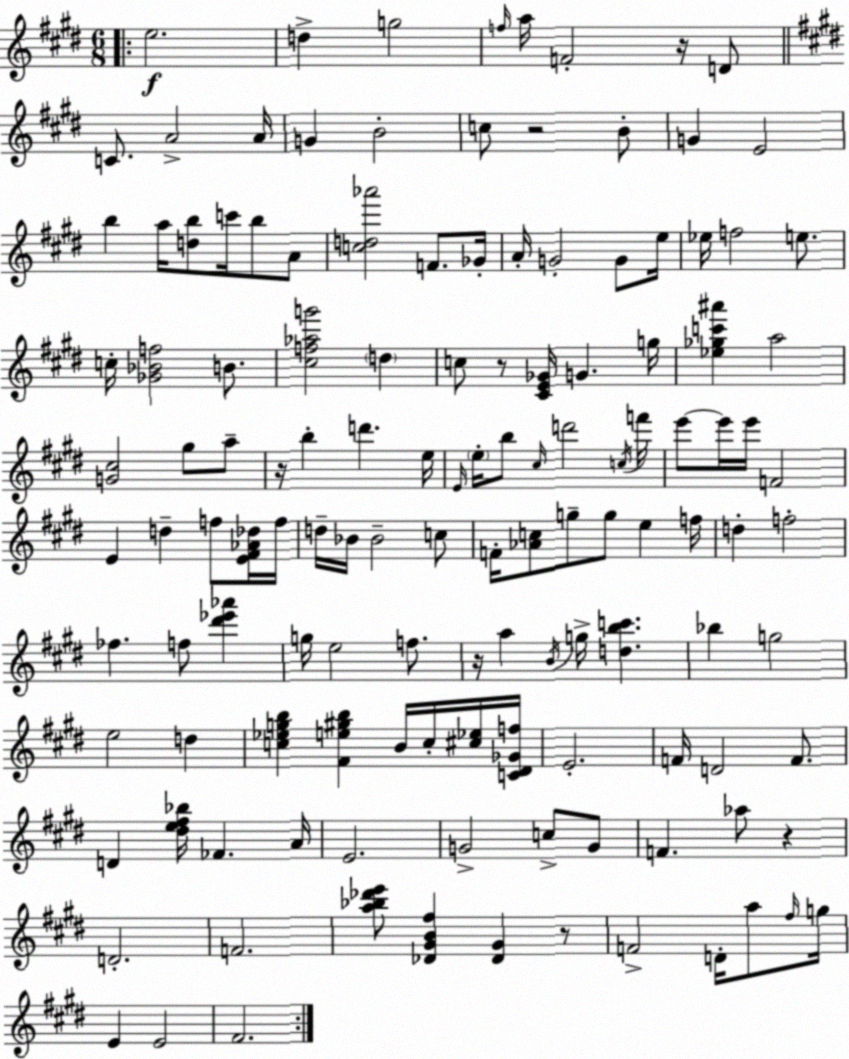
X:1
T:
M:6/8
L:1/8
K:E
|: !f!e6 | !accent!=d2 =g4 | {=f/2} a/2 .=F4 z/2 =D ||
K:E
=C3/2 !accent!A4 A/2 | =G2 .B4 | =c z4 .B | =G2 E4 |
b2 a/2 [=db] =c'/2 b A | [=c=d_a']4 =F3/2 ._G/2 | .A/2 .=G4 =G e/2 | _e/2 =f4 =e3/2 |
.=c/2 [_G_B=f]4 =B3/2 | [c=f_a=g']4 =d2 | =c z [^CE_G]/2 =G3 =g/2 | [_e_g=c'^a']2 =a4 |
[=Gc]4 ^g !tenuto!a | z/2 .b2 =d'3 e/2 | {E/2} .e/2 b {c/2} =d'4 {/=c/2} =f'/2 | e'- e'/2 e'/2 =F4 |
E2 !tenuto!=d2 =f [E^F_A_d]/2 =f/2 | !tenuto!=d/2 _B/2 !tenuto!_B4 =c | .=F/2 [_A=c] !tenuto!=g =g e2 =f/2 | .=d2 .=f4 |
_f3 =f [d'_e'_a']2 | =g/2 e4 =f3/2 | z/2 a2 {/B/2} !accent!=g/2 [=db=c']3 | _b2 =g4 |
e4 =d2 | [=c_e=gb]2 [F=e^gb]2 B/2 .=c/2 [^c_e]/2 [=CD_G=f]/2 | .E6 | =F/2 =D4 =F3/2 |
=D2 [^def_b]/2 _F3 A/2 | E6 | !accent!=G4 !accent!=c =G | =F3 _a z2 |
.=D6 | =F6 | [a_b_d'e'] [_DG=Bf]2 [_DG]2 z | !accent!=F4 .=D/2 a {^f/2} =g/2 |
E2 E4 | F6 :|